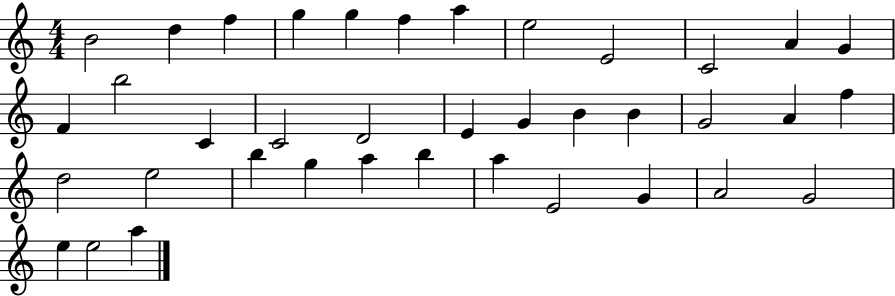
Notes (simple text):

B4/h D5/q F5/q G5/q G5/q F5/q A5/q E5/h E4/h C4/h A4/q G4/q F4/q B5/h C4/q C4/h D4/h E4/q G4/q B4/q B4/q G4/h A4/q F5/q D5/h E5/h B5/q G5/q A5/q B5/q A5/q E4/h G4/q A4/h G4/h E5/q E5/h A5/q